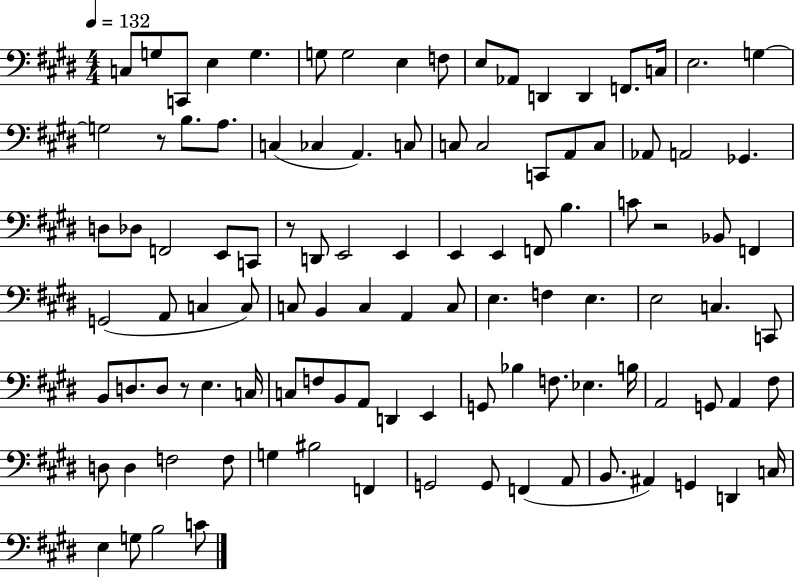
X:1
T:
M:4/4
L:1/8
Q:1/4=132
K:E clef=bass
=C, =G, =C,, E,2 =G,3 | =G, =G,4 E,2 =F, | E, _A,, =D,,2 =D,,2 =F,,3/2 =C,/2 | E,6 =G,2- |
=G,4 z B,3/2 A,3/2 | (=C,2 _C,2 A,,3) =C, | =C, =C,4 =C,, A,, =C, | _A,, =A,,4 _G,,3 |
=D, _D, =F,,4 E,, =C,, | z =D,, E,,4 E,,2 | E,,2 E,,2 =F,, B,3 | =C z4 _B,, =F,,2 |
(=G,,4 A,, =C,2 =C,) | =C, B,,2 =C,2 A,,2 =C, | E,3 =F,2 E,3 | E,4 =C,3 =C,, |
B,, =D,3/2 =D, z E,3 =C,/2 | =C, =F, B,, A,, =D,,2 E,,2 | =G,, _B,2 =F,3/2 _E,3 =B,/2 | A,,4 =G,, A,,2 F, |
=D, =D,2 =F,4 =F, | =G,2 ^B,4 =F,,2 | =G,,4 =G,, (=F,,2 A,, | B,,3/2 ^A,,2) =G,,2 =D,,2 =C,/2 |
E,2 =G, B,4 =C |]